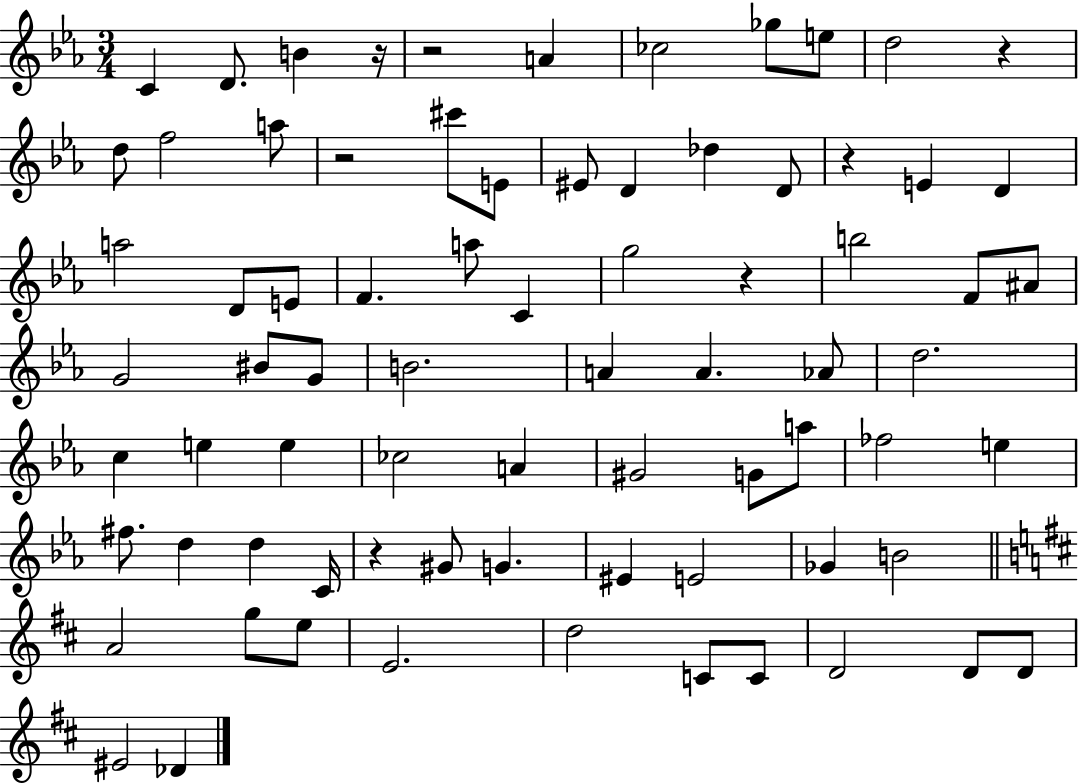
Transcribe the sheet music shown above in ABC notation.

X:1
T:
M:3/4
L:1/8
K:Eb
C2 D3/2 =B2 z/2 | z4 =A2 | _c4 _g =e | d4 z2 |
d f4 =a | z4 ^c' =E | ^E D2 _d2 =D | z2 =E2 D2 |
=a4 D =E | F3 =a C2 | g4 z2 | =b4 F ^A |
G4 ^B G | =B6 | =A2 =A3 _A | d6 |
c2 =e2 =e2 | _c4 =A2 | ^G4 =G =a | _f4 =e2 |
^f3/2 d2 d2 C/2 | z2 ^G =G3 | ^E2 =E4 | _G2 =B4 ||
K:D
A4 g e | E6 | d4 =C =C | D4 D D |
^E4 _D2 |]